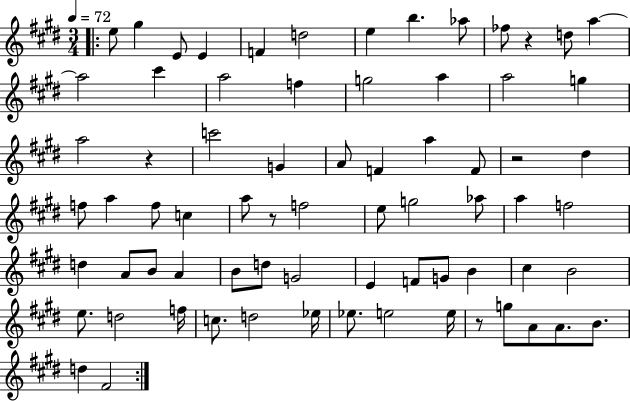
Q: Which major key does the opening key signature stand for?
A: E major